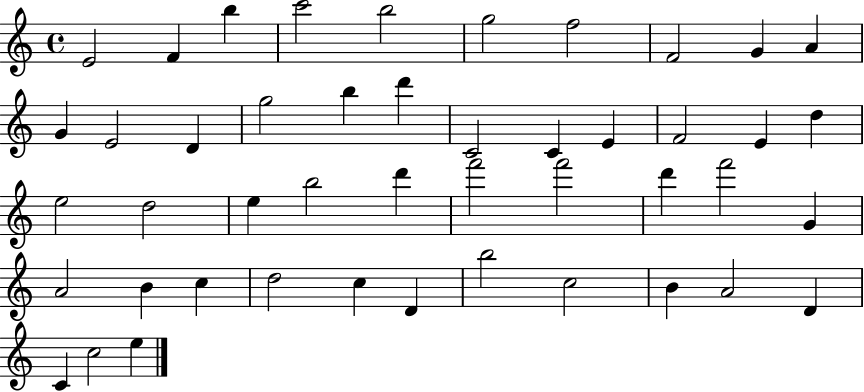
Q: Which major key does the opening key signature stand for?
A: C major